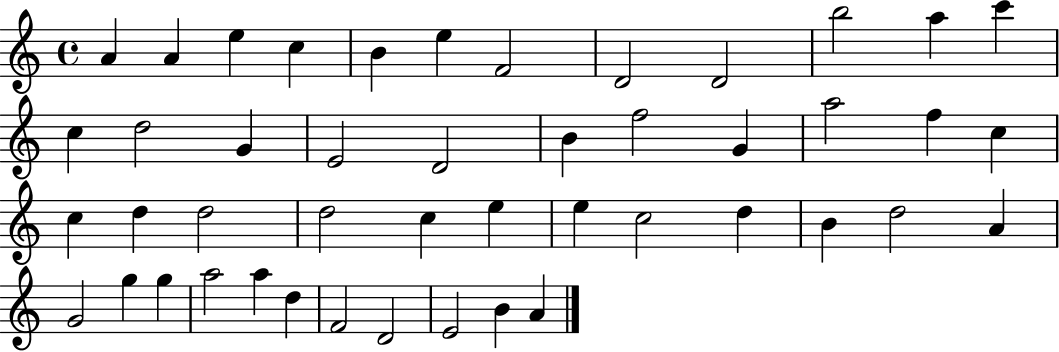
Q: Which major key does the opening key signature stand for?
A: C major